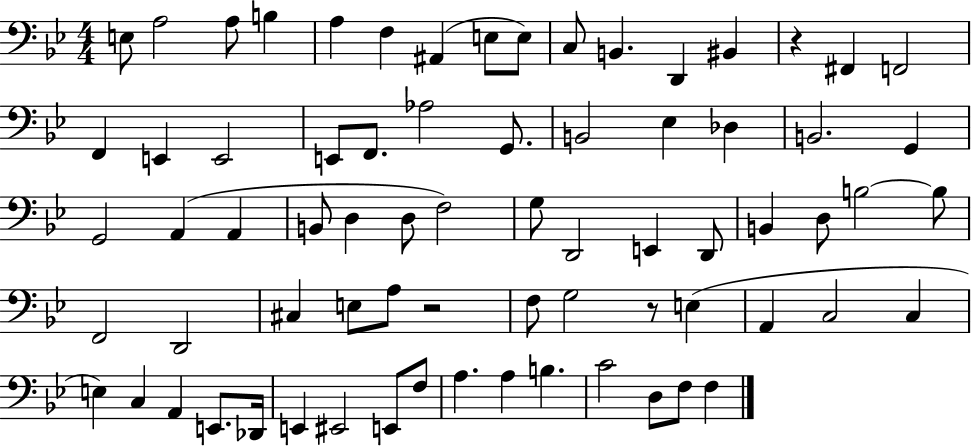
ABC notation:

X:1
T:
M:4/4
L:1/8
K:Bb clef=bass
=E, A,4 A, =B,2 | A,2 F,2 (^A,,2 =E, =E,) | C, =B,,3 D,,2 ^B,,2 | z2 ^F,,2 =F,,4 |
F,,2 =E,,2 =E,,4 | =E,, F,,3/2 _A,4 G,,3/2 | =B,,4 E,2 _D,2 | =B,,6 G,,2 |
G,,4 (A,,2 A,,2 | =B,, D,2 D, F,4) | G, D,,4 =E,,2 D,, | =B,,2 D, =B,4- =B, |
F,,4 D,,4 | ^C,2 =E, A, z4 | F, G,4 z (=E,2 | A,,2 C,4 C,2 |
=E,2) C,2 A,,2 =E,,3/2 _D,,/2 | =E,,2 ^E,,4 =E,, F, | A,3 A,2 =B,3 | C4 D, F, F,2 |]